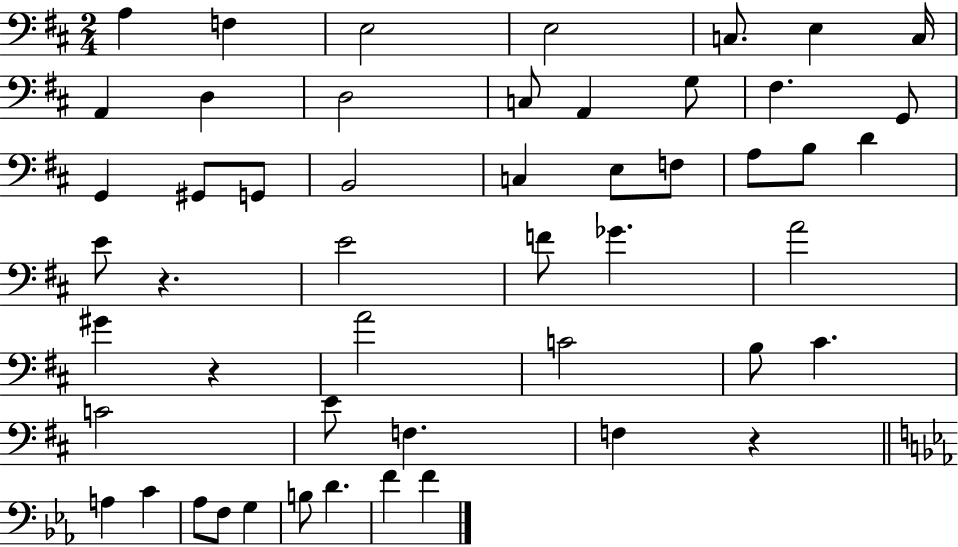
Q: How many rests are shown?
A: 3